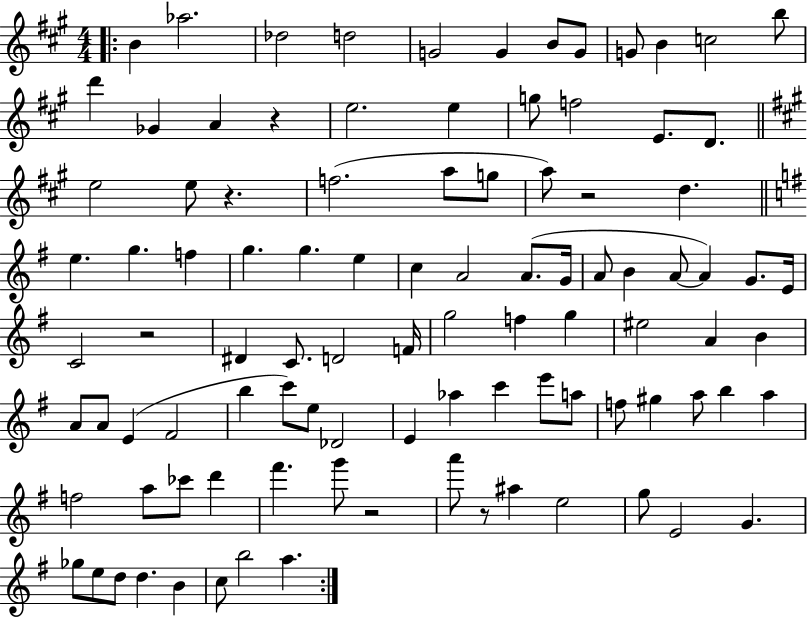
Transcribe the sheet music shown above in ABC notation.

X:1
T:
M:4/4
L:1/8
K:A
|: B2 _a6 | _d4 =d4 | =G4 =G2 B =G | =G B2 =c4 b |
d'2 _G2 A2 z2 | e6 e2 | =g =f4 E3/2 D3/2 ||
K:A
e4 e z3 | (=f6 a =g | a) z4 d3 ||
K:G
e3 g3 =f2 | g3 g3 e2 | c2 A4 (A3/2 G/2 | A B2 A- A2) G3/2 E/2 |
C4 z4 | ^D2 C3/2 =D4 =F/2 | g4 =f2 g2 | ^e4 A2 B2 |
A A (E2 F4 | b2 c') e _D4 | E2 _a2 c'2 e' =a | =f ^g2 a b2 a2 |
=f4 a _c' d'2 | f'3 g' z4 | a' z ^a2 e4 | g E4 G3 |
_g e d d3 B2 | c b4 a3 :|